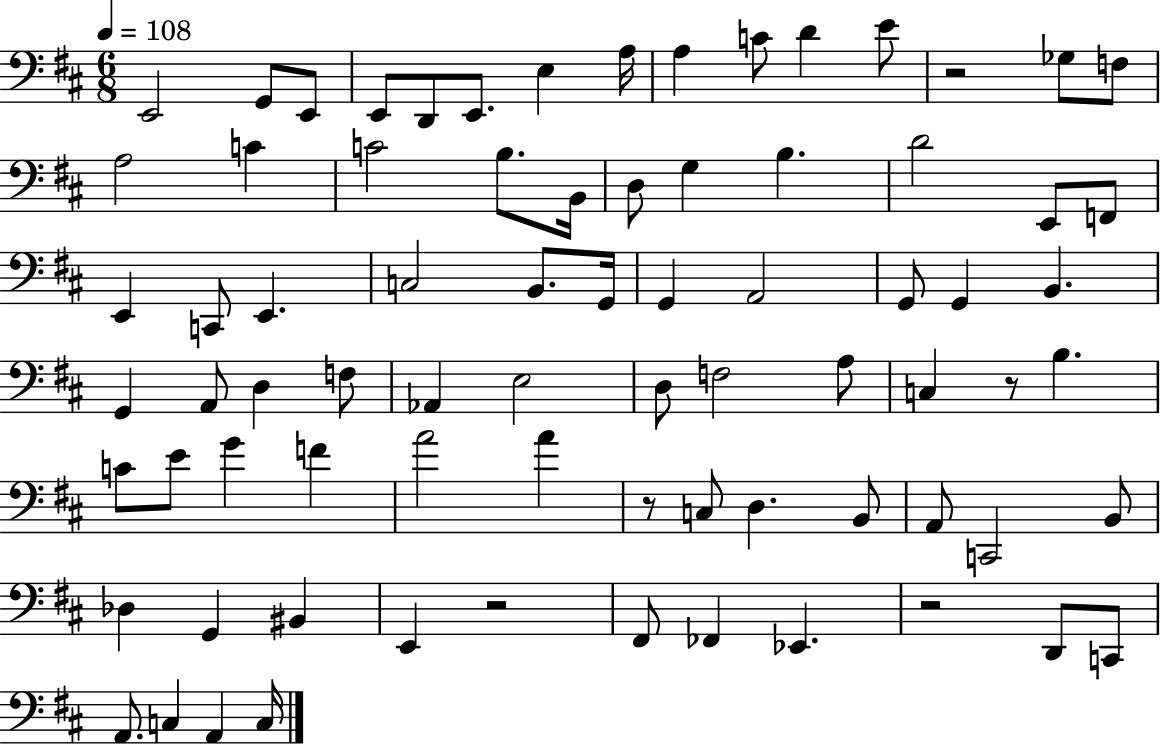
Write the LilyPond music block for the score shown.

{
  \clef bass
  \numericTimeSignature
  \time 6/8
  \key d \major
  \tempo 4 = 108
  e,2 g,8 e,8 | e,8 d,8 e,8. e4 a16 | a4 c'8 d'4 e'8 | r2 ges8 f8 | \break a2 c'4 | c'2 b8. b,16 | d8 g4 b4. | d'2 e,8 f,8 | \break e,4 c,8 e,4. | c2 b,8. g,16 | g,4 a,2 | g,8 g,4 b,4. | \break g,4 a,8 d4 f8 | aes,4 e2 | d8 f2 a8 | c4 r8 b4. | \break c'8 e'8 g'4 f'4 | a'2 a'4 | r8 c8 d4. b,8 | a,8 c,2 b,8 | \break des4 g,4 bis,4 | e,4 r2 | fis,8 fes,4 ees,4. | r2 d,8 c,8 | \break a,8. c4 a,4 c16 | \bar "|."
}